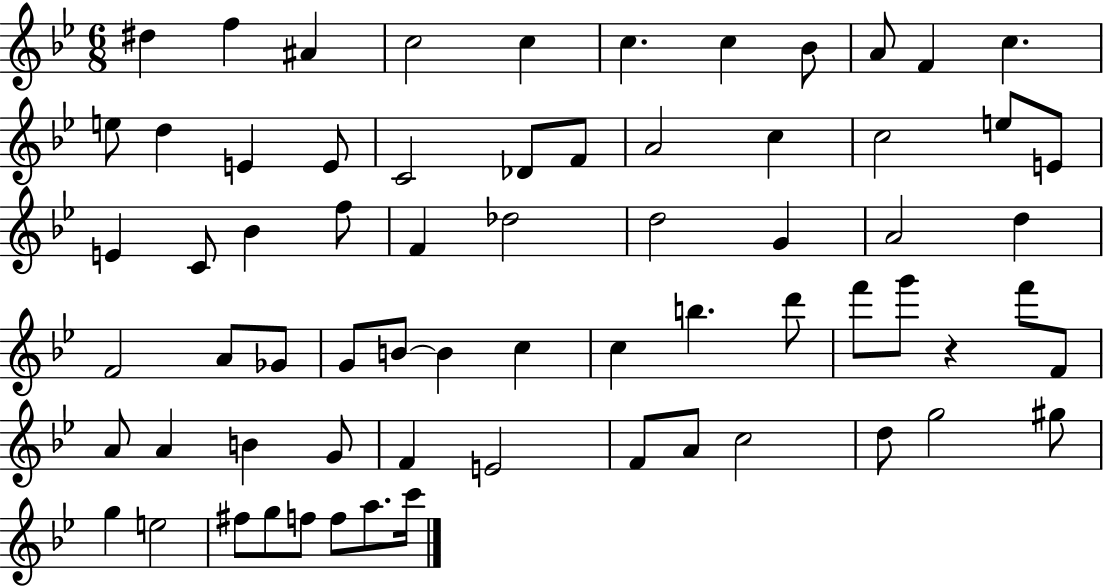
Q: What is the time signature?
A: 6/8